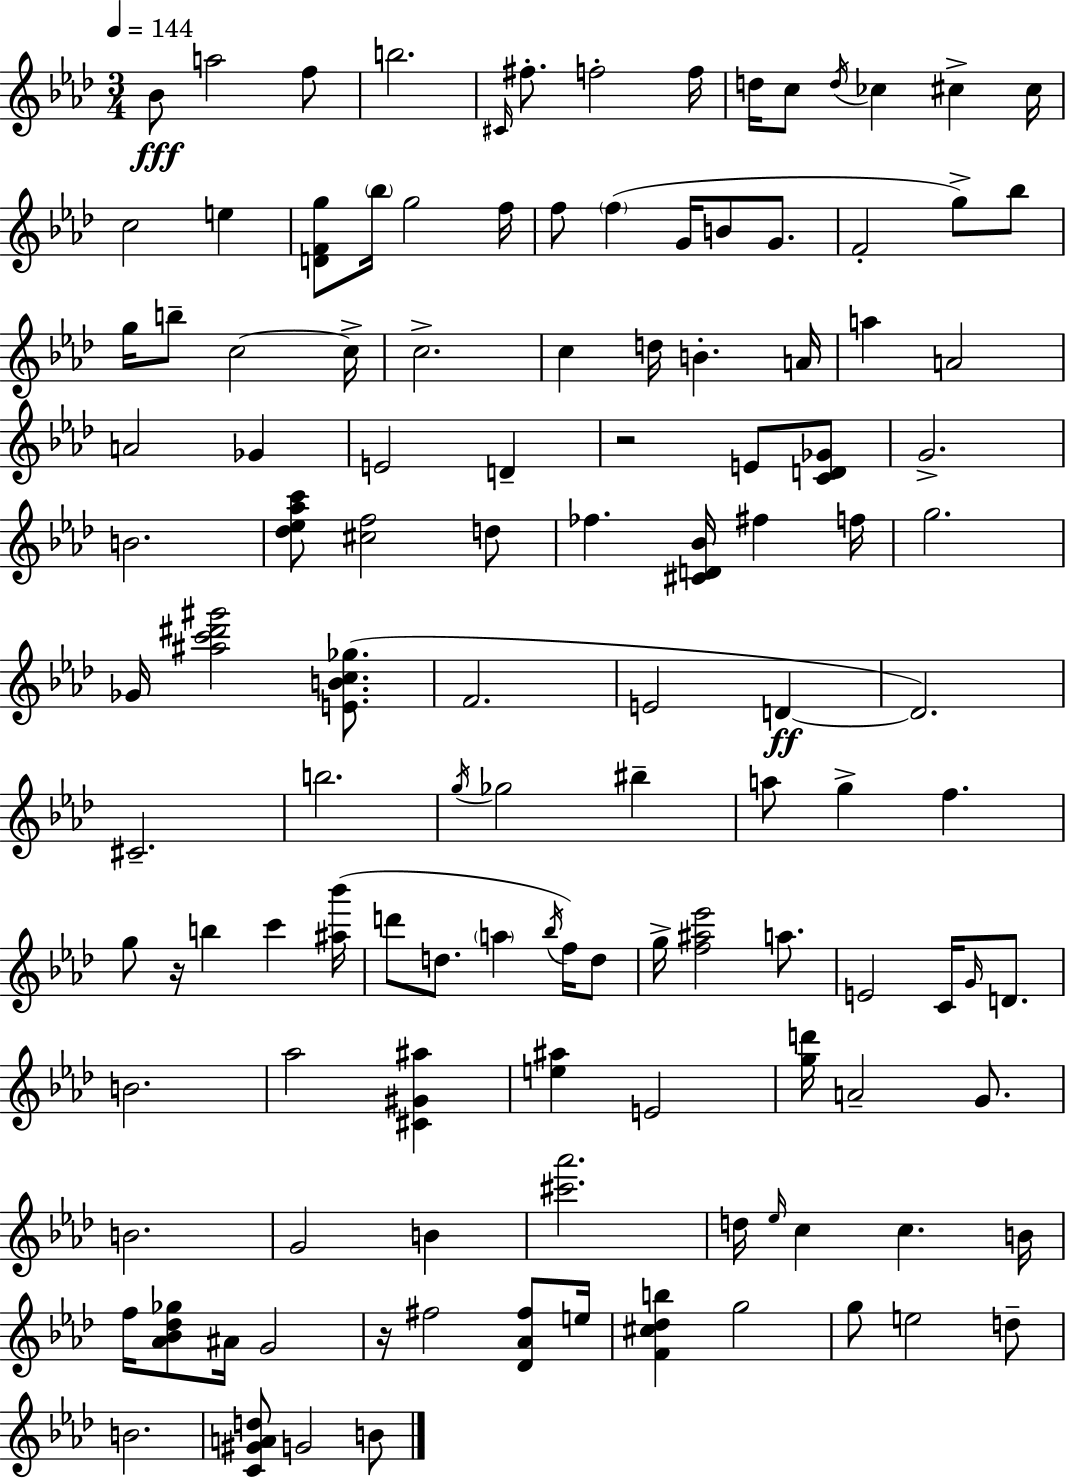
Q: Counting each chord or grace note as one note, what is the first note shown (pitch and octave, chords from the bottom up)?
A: Bb4